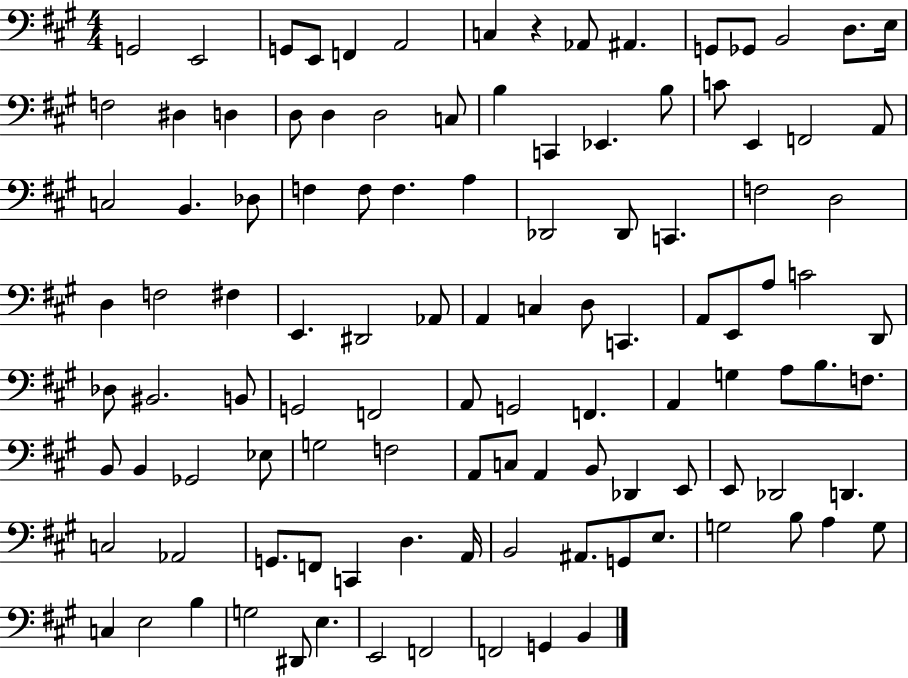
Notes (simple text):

G2/h E2/h G2/e E2/e F2/q A2/h C3/q R/q Ab2/e A#2/q. G2/e Gb2/e B2/h D3/e. E3/s F3/h D#3/q D3/q D3/e D3/q D3/h C3/e B3/q C2/q Eb2/q. B3/e C4/e E2/q F2/h A2/e C3/h B2/q. Db3/e F3/q F3/e F3/q. A3/q Db2/h Db2/e C2/q. F3/h D3/h D3/q F3/h F#3/q E2/q. D#2/h Ab2/e A2/q C3/q D3/e C2/q. A2/e E2/e A3/e C4/h D2/e Db3/e B#2/h. B2/e G2/h F2/h A2/e G2/h F2/q. A2/q G3/q A3/e B3/e. F3/e. B2/e B2/q Gb2/h Eb3/e G3/h F3/h A2/e C3/e A2/q B2/e Db2/q E2/e E2/e Db2/h D2/q. C3/h Ab2/h G2/e. F2/e C2/q D3/q. A2/s B2/h A#2/e. G2/e E3/e. G3/h B3/e A3/q G3/e C3/q E3/h B3/q G3/h D#2/e E3/q. E2/h F2/h F2/h G2/q B2/q